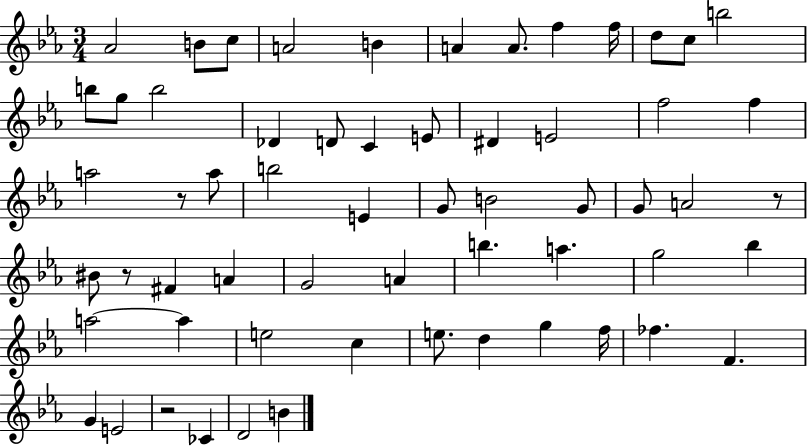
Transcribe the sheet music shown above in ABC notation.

X:1
T:
M:3/4
L:1/8
K:Eb
A4 =B c | =A4 =B2 | =A2 =A3/2 f2 f/2 | d c =b4 |
=b g =b4 | _D2 =D C2 =E | ^D2 =E4 | f4 f2 |
=a4 z =a | =b4 =E2 | G =B4 G | G =A4 z |
^B z ^F2 =A2 | G4 =A2 | =b3 =a3 | g4 b2 |
=a4- =a2 | =e4 c2 | =e3/2 d2 g2 f/2 | _f3 =F3 |
G2 =E4 | z4 _C2 | D4 =B2 |]